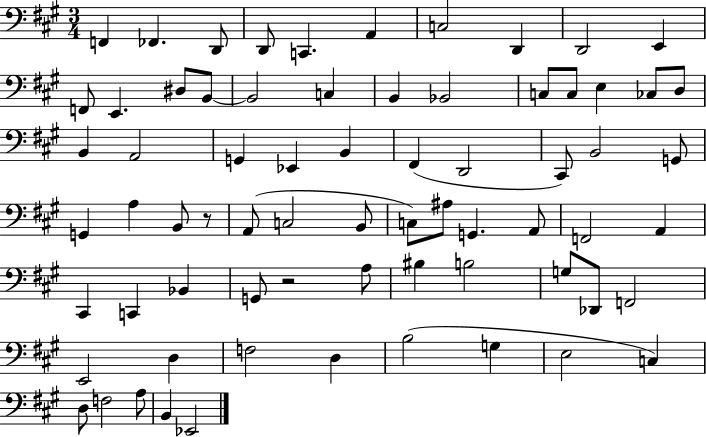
{
  \clef bass
  \numericTimeSignature
  \time 3/4
  \key a \major
  f,4 fes,4. d,8 | d,8 c,4. a,4 | c2 d,4 | d,2 e,4 | \break f,8 e,4. dis8 b,8~ | b,2 c4 | b,4 bes,2 | c8 c8 e4 ces8 d8 | \break b,4 a,2 | g,4 ees,4 b,4 | fis,4( d,2 | cis,8) b,2 g,8 | \break g,4 a4 b,8 r8 | a,8( c2 b,8 | c8) ais8 g,4. a,8 | f,2 a,4 | \break cis,4 c,4 bes,4 | g,8 r2 a8 | bis4 b2 | g8 des,8 f,2 | \break e,2 d4 | f2 d4 | b2( g4 | e2 c4) | \break d8 f2 a8 | b,4 ees,2 | \bar "|."
}